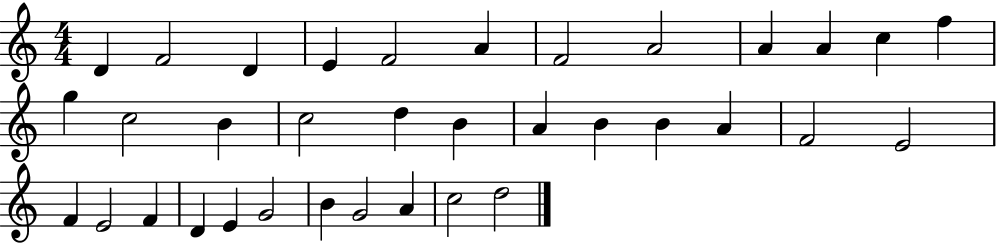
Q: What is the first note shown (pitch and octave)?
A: D4